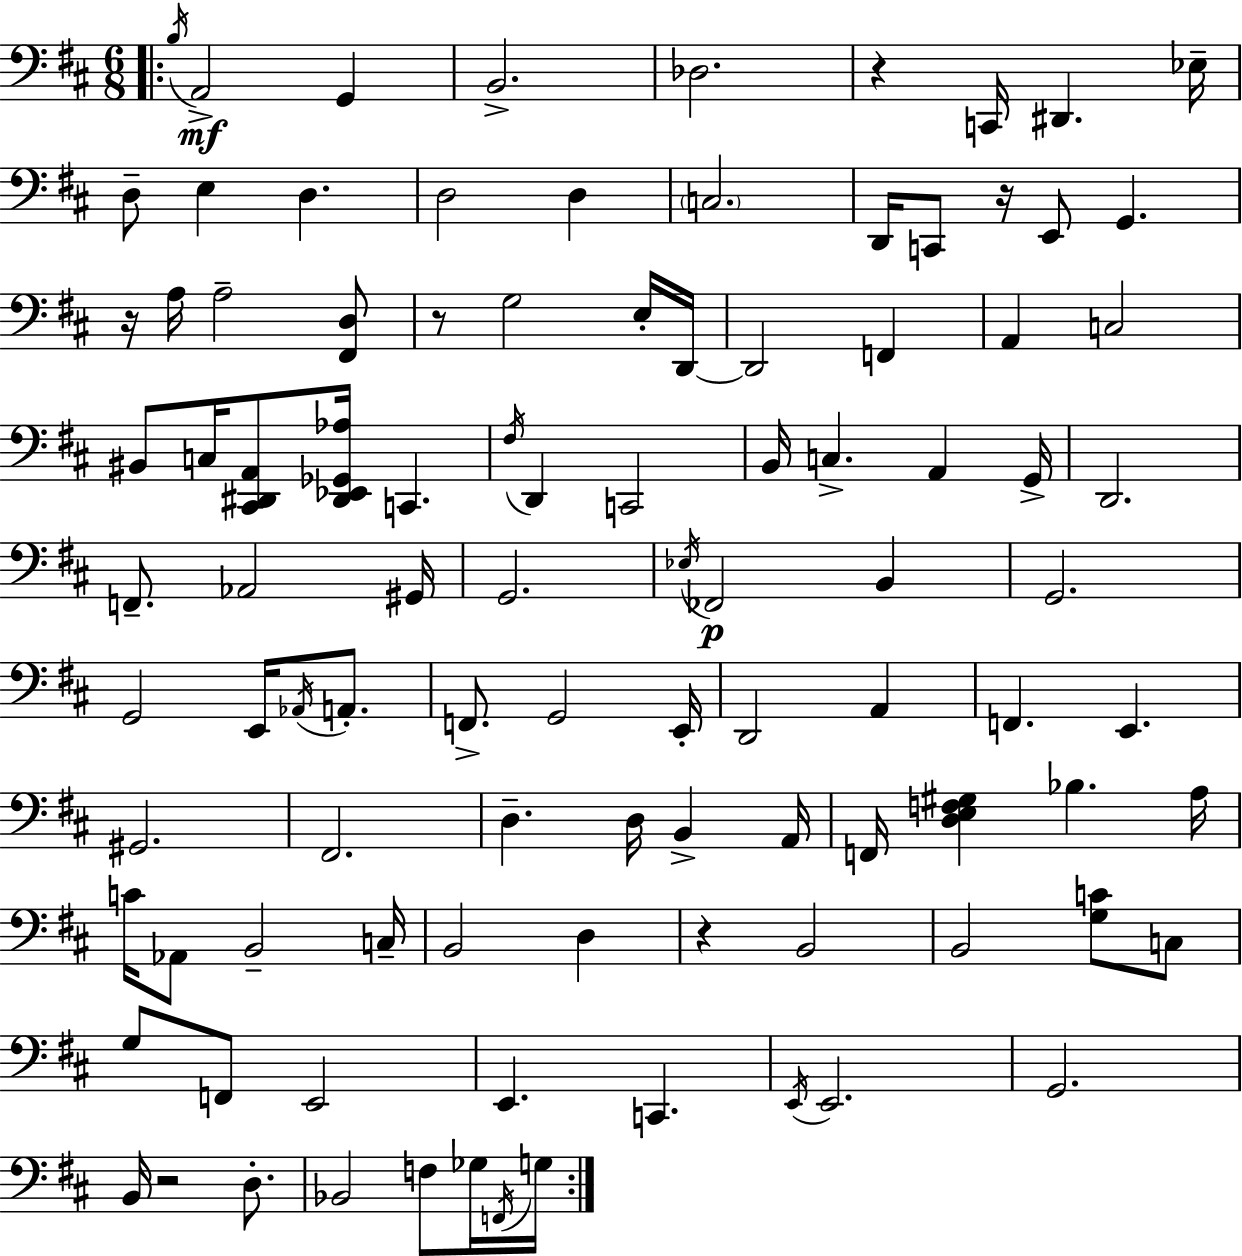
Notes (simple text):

{B3/s} A2/h G2/q B2/h. Db3/h. R/q C2/s D#2/q. Eb3/s D3/e E3/q D3/q. D3/h D3/q C3/h. D2/s C2/e R/s E2/e G2/q. R/s A3/s A3/h [F#2,D3]/e R/e G3/h E3/s D2/s D2/h F2/q A2/q C3/h B#2/e C3/s [C#2,D#2,A2]/e [D#2,Eb2,Gb2,Ab3]/s C2/q. {F#3/s} D2/q C2/h B2/s C3/q. A2/q G2/s D2/h. F2/e. Ab2/h G#2/s G2/h. {Eb3/s} Fb2/h B2/q G2/h. G2/h E2/s {Ab2/s} A2/e. F2/e. G2/h E2/s D2/h A2/q F2/q. E2/q. G#2/h. F#2/h. D3/q. D3/s B2/q A2/s F2/s [D3,E3,F3,G#3]/q Bb3/q. A3/s C4/s Ab2/e B2/h C3/s B2/h D3/q R/q B2/h B2/h [G3,C4]/e C3/e G3/e F2/e E2/h E2/q. C2/q. {E2/s} E2/h. G2/h. B2/s R/h D3/e. Bb2/h F3/e Gb3/s {F2/s} G3/s